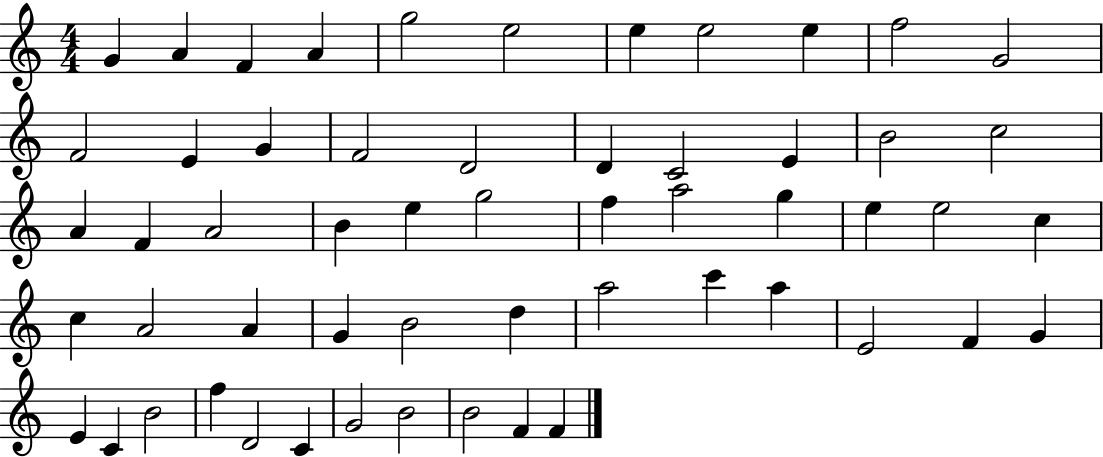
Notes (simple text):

G4/q A4/q F4/q A4/q G5/h E5/h E5/q E5/h E5/q F5/h G4/h F4/h E4/q G4/q F4/h D4/h D4/q C4/h E4/q B4/h C5/h A4/q F4/q A4/h B4/q E5/q G5/h F5/q A5/h G5/q E5/q E5/h C5/q C5/q A4/h A4/q G4/q B4/h D5/q A5/h C6/q A5/q E4/h F4/q G4/q E4/q C4/q B4/h F5/q D4/h C4/q G4/h B4/h B4/h F4/q F4/q